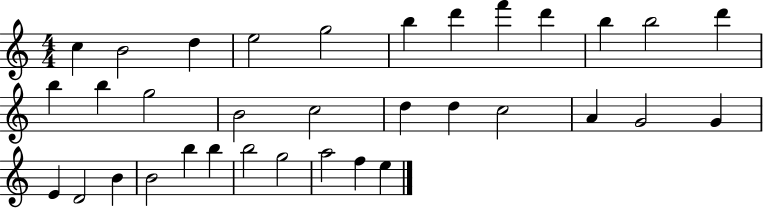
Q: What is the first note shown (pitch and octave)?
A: C5